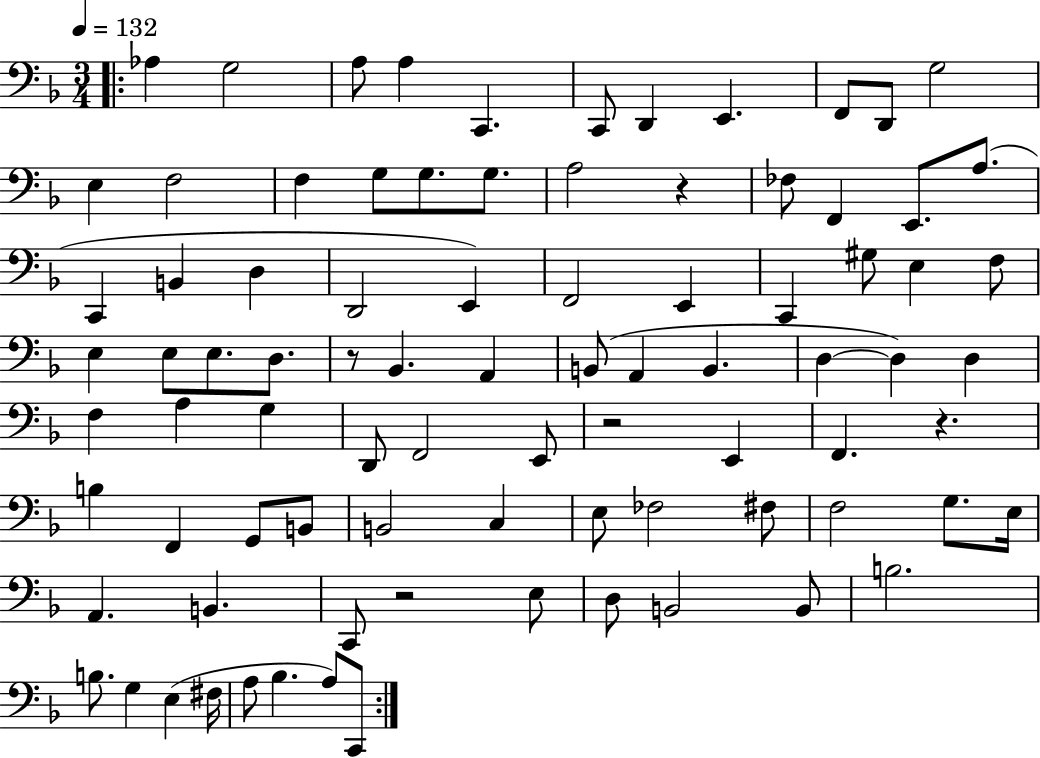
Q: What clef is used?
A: bass